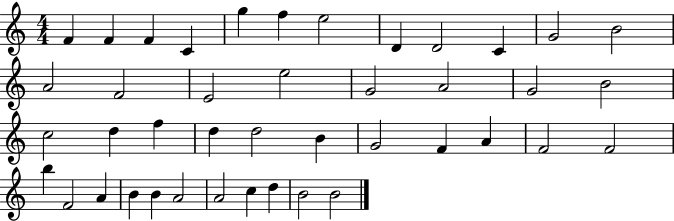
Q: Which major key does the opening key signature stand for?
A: C major